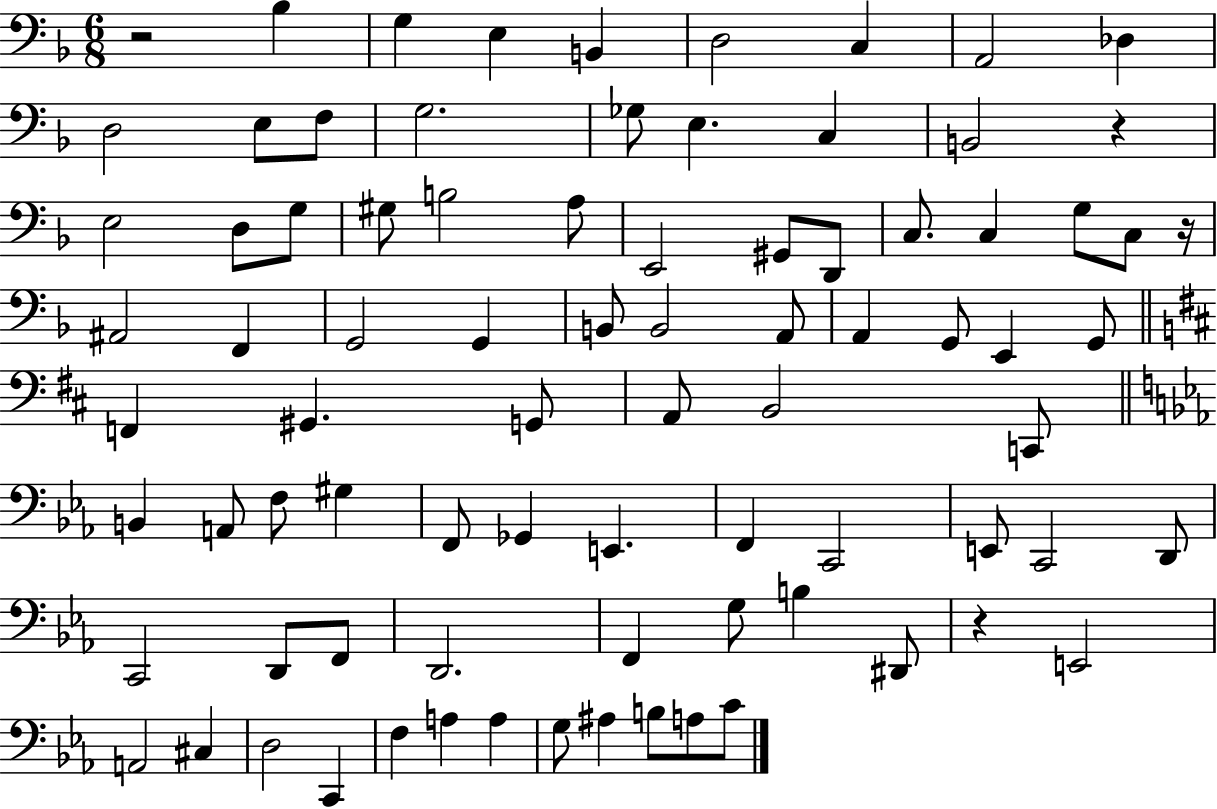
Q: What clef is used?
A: bass